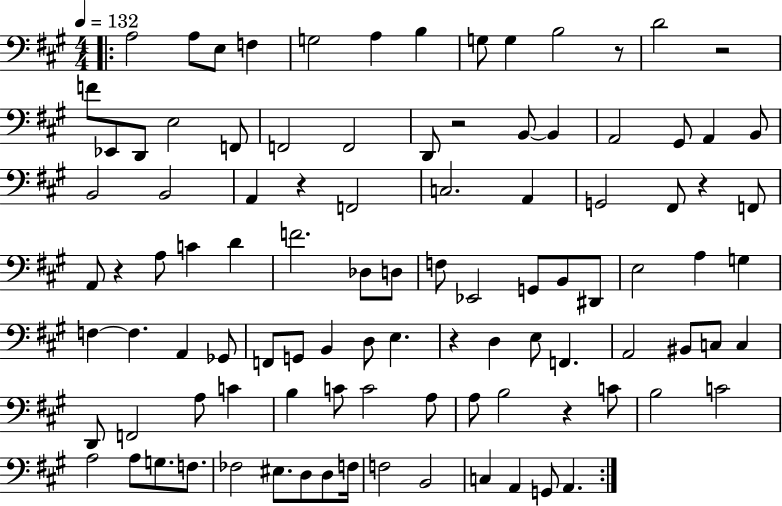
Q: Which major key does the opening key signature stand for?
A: A major